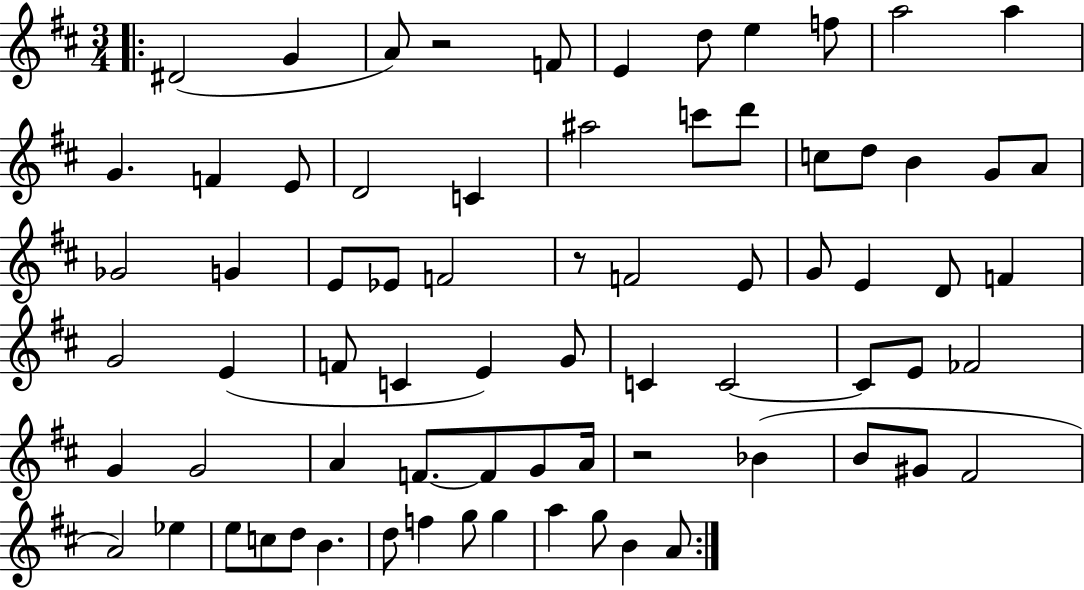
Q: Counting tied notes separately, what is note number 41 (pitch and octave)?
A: C4